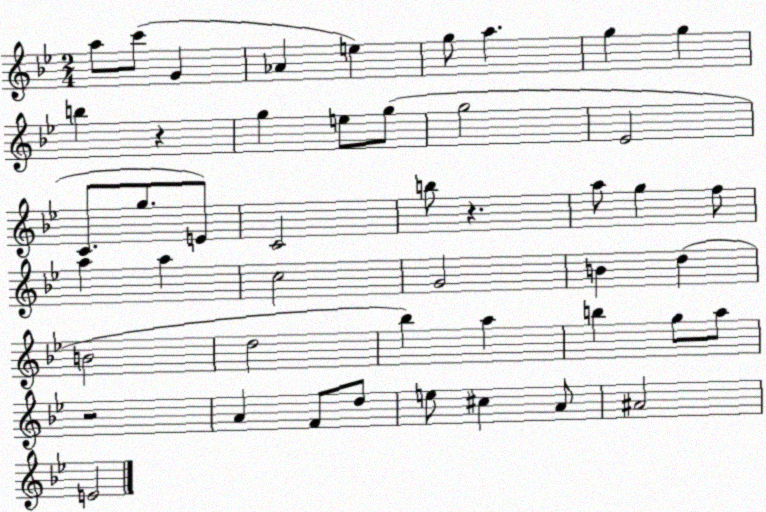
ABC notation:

X:1
T:
M:2/4
L:1/8
K:Bb
a (c' G2 | _A2 =e2) | g a3 | g2 g2 |
=b2 z2 | g2 =e (g | g4 | E4 |
C3/2 g3/2 =E) | C4 | =b z3 | a g2 f |
a2 a2 | c4 | G4 | =B2 (d2 |
=B4 | d4 | b2) a2 | =b2 g a |
z4 | A2 F d | =e ^c2 A | ^A4 |
=E4 |]